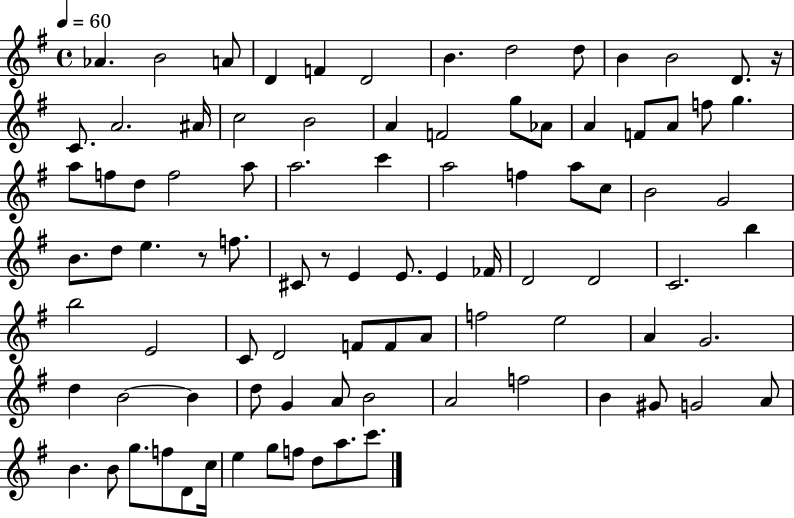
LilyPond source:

{
  \clef treble
  \time 4/4
  \defaultTimeSignature
  \key g \major
  \tempo 4 = 60
  aes'4. b'2 a'8 | d'4 f'4 d'2 | b'4. d''2 d''8 | b'4 b'2 d'8. r16 | \break c'8. a'2. ais'16 | c''2 b'2 | a'4 f'2 g''8 aes'8 | a'4 f'8 a'8 f''8 g''4. | \break a''8 f''8 d''8 f''2 a''8 | a''2. c'''4 | a''2 f''4 a''8 c''8 | b'2 g'2 | \break b'8. d''8 e''4. r8 f''8. | cis'8 r8 e'4 e'8. e'4 fes'16 | d'2 d'2 | c'2. b''4 | \break b''2 e'2 | c'8 d'2 f'8 f'8 a'8 | f''2 e''2 | a'4 g'2. | \break d''4 b'2~ b'4 | d''8 g'4 a'8 b'2 | a'2 f''2 | b'4 gis'8 g'2 a'8 | \break b'4. b'8 g''8. f''8 d'8 c''16 | e''4 g''8 f''8 d''8 a''8. c'''8. | \bar "|."
}